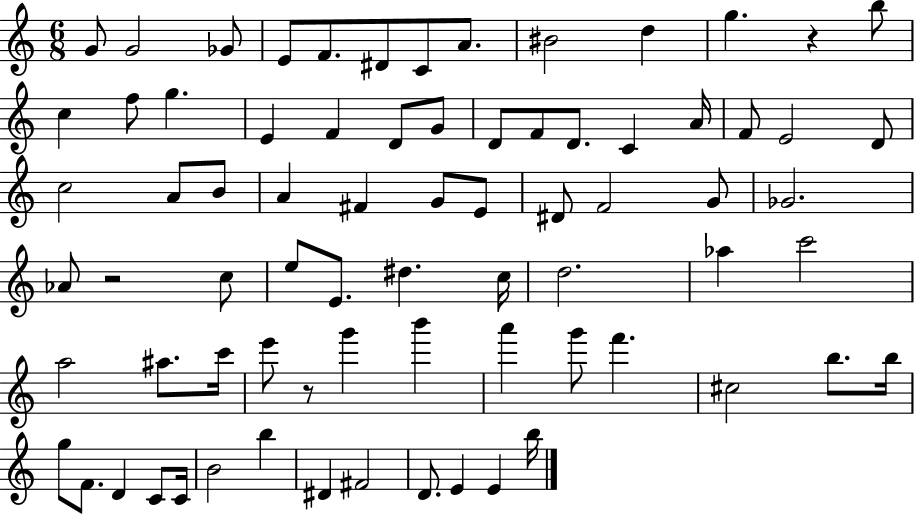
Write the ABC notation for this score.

X:1
T:
M:6/8
L:1/8
K:C
G G4 _G | E F3/2 ^D C A3/2 | ^B4 d2 | g3 z2 b |
c2 f g3 | E2 F2 D G | D F D3/2 C2 A/2 | F E4 D |
c4 A B | A2 ^F2 G E | ^D F4 G | _G6 |
_A z4 c | e E3/2 ^d3 c/2 | d6 | _a2 c'4 |
a4 ^a3/2 c'/2 | e' z g'2 b'2 | a'2 g' f'3 | ^c4 b3/2 b/2 |
g F3/2 D2 C C/2 | B4 b2 | ^D2 ^F4 | D3/2 E2 E2 b/2 |]